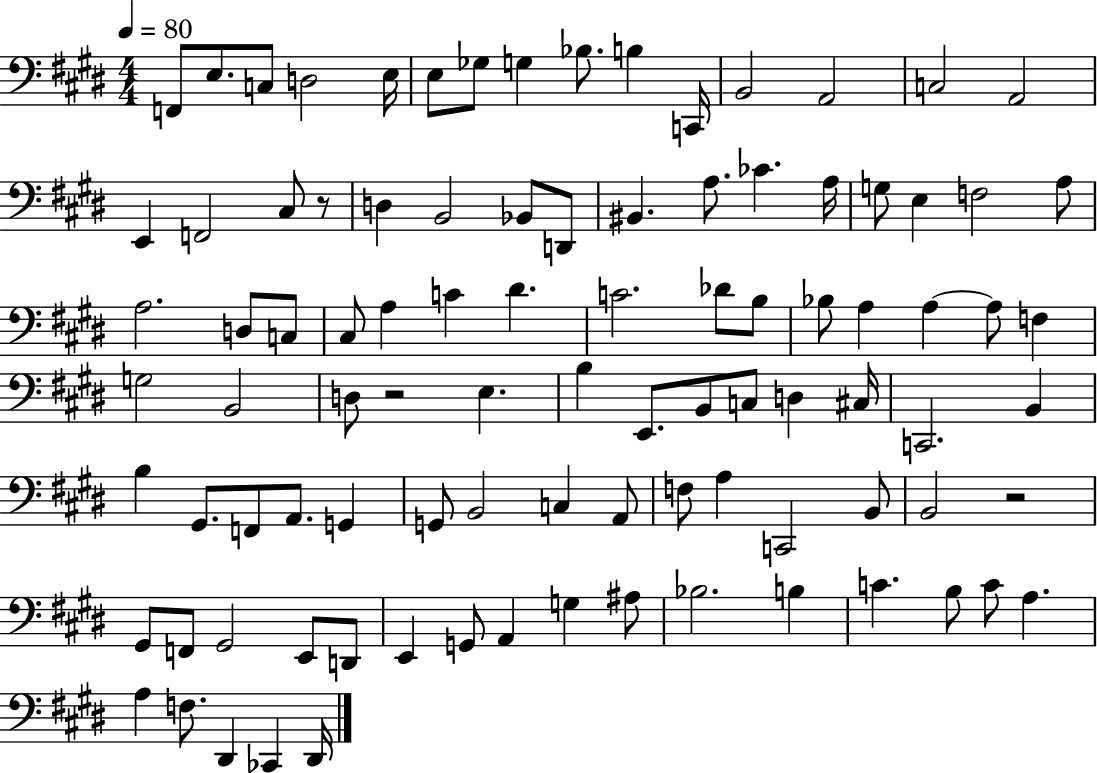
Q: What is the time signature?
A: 4/4